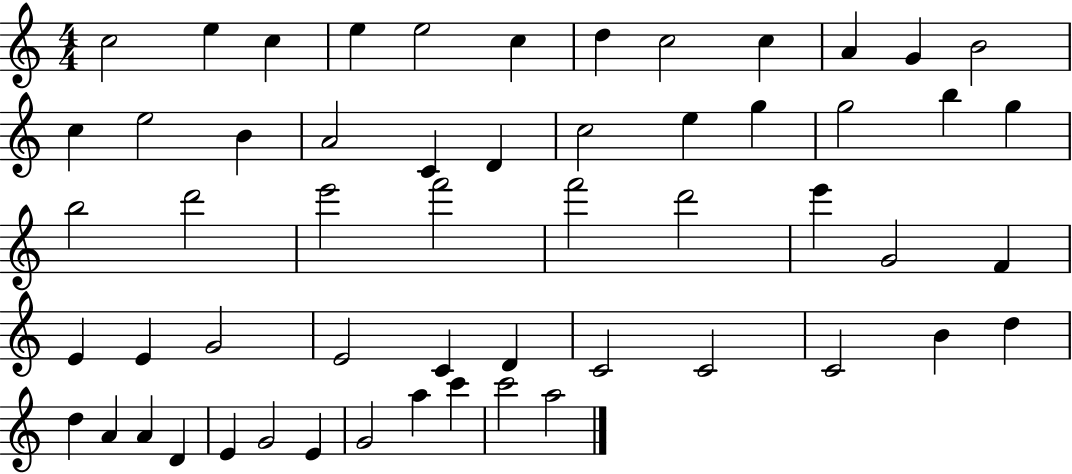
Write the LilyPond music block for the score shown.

{
  \clef treble
  \numericTimeSignature
  \time 4/4
  \key c \major
  c''2 e''4 c''4 | e''4 e''2 c''4 | d''4 c''2 c''4 | a'4 g'4 b'2 | \break c''4 e''2 b'4 | a'2 c'4 d'4 | c''2 e''4 g''4 | g''2 b''4 g''4 | \break b''2 d'''2 | e'''2 f'''2 | f'''2 d'''2 | e'''4 g'2 f'4 | \break e'4 e'4 g'2 | e'2 c'4 d'4 | c'2 c'2 | c'2 b'4 d''4 | \break d''4 a'4 a'4 d'4 | e'4 g'2 e'4 | g'2 a''4 c'''4 | c'''2 a''2 | \break \bar "|."
}